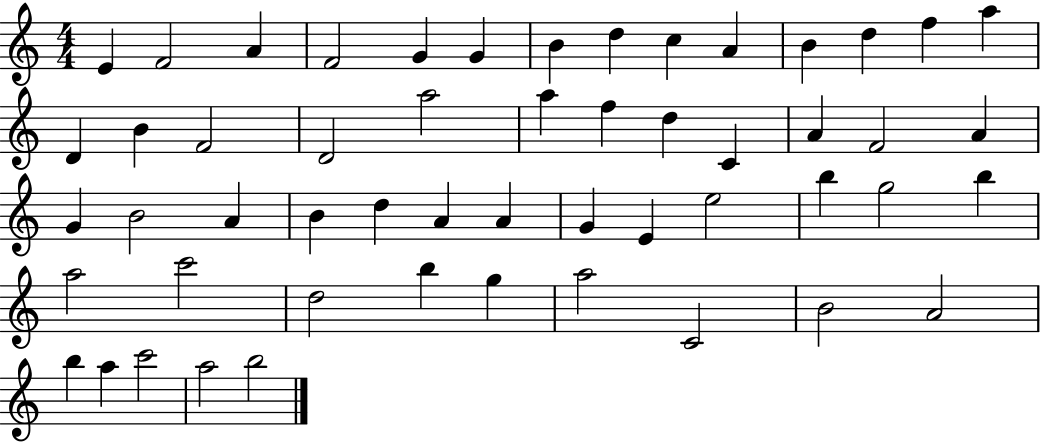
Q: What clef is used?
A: treble